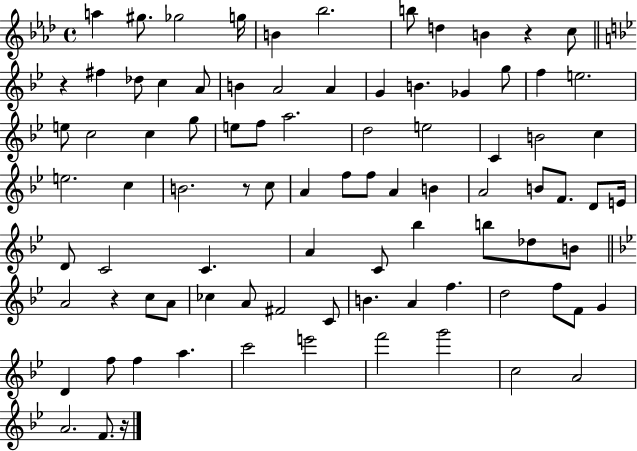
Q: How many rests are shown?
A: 5